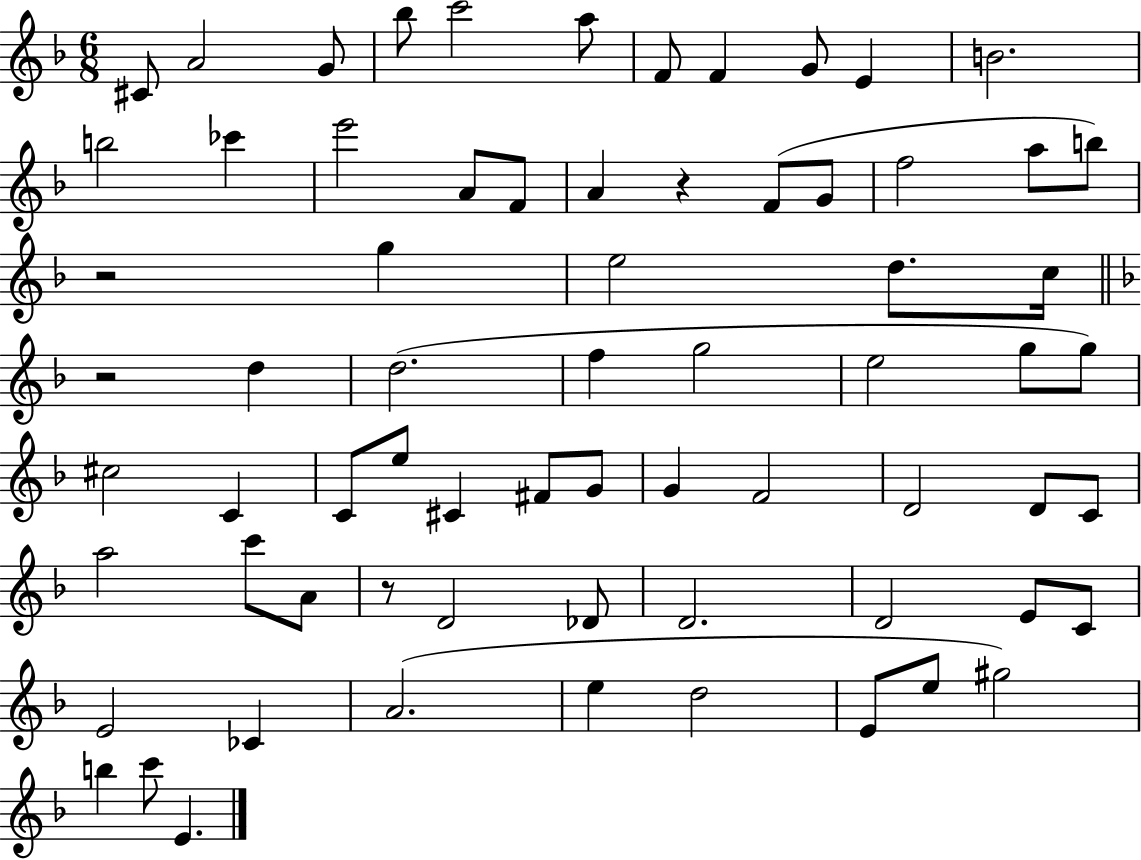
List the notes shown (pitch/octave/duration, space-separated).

C#4/e A4/h G4/e Bb5/e C6/h A5/e F4/e F4/q G4/e E4/q B4/h. B5/h Cb6/q E6/h A4/e F4/e A4/q R/q F4/e G4/e F5/h A5/e B5/e R/h G5/q E5/h D5/e. C5/s R/h D5/q D5/h. F5/q G5/h E5/h G5/e G5/e C#5/h C4/q C4/e E5/e C#4/q F#4/e G4/e G4/q F4/h D4/h D4/e C4/e A5/h C6/e A4/e R/e D4/h Db4/e D4/h. D4/h E4/e C4/e E4/h Cb4/q A4/h. E5/q D5/h E4/e E5/e G#5/h B5/q C6/e E4/q.